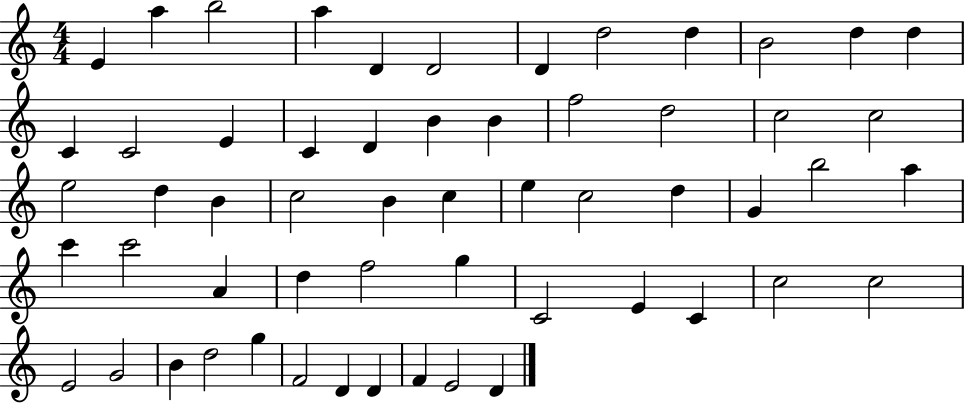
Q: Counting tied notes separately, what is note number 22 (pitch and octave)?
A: C5